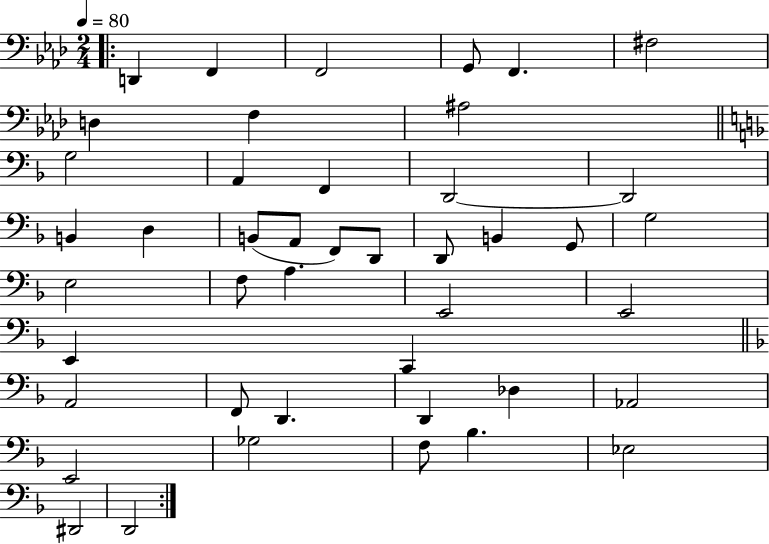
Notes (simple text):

D2/q F2/q F2/h G2/e F2/q. F#3/h D3/q F3/q A#3/h G3/h A2/q F2/q D2/h D2/h B2/q D3/q B2/e A2/e F2/e D2/e D2/e B2/q G2/e G3/h E3/h F3/e A3/q. E2/h E2/h E2/q C2/q A2/h F2/e D2/q. D2/q Db3/q Ab2/h E2/h Gb3/h F3/e Bb3/q. Eb3/h D#2/h D2/h